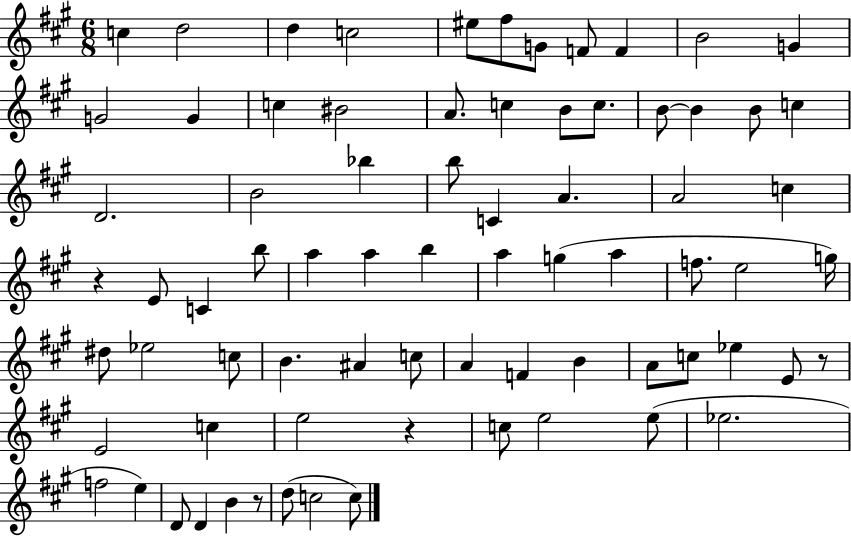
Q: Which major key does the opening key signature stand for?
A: A major